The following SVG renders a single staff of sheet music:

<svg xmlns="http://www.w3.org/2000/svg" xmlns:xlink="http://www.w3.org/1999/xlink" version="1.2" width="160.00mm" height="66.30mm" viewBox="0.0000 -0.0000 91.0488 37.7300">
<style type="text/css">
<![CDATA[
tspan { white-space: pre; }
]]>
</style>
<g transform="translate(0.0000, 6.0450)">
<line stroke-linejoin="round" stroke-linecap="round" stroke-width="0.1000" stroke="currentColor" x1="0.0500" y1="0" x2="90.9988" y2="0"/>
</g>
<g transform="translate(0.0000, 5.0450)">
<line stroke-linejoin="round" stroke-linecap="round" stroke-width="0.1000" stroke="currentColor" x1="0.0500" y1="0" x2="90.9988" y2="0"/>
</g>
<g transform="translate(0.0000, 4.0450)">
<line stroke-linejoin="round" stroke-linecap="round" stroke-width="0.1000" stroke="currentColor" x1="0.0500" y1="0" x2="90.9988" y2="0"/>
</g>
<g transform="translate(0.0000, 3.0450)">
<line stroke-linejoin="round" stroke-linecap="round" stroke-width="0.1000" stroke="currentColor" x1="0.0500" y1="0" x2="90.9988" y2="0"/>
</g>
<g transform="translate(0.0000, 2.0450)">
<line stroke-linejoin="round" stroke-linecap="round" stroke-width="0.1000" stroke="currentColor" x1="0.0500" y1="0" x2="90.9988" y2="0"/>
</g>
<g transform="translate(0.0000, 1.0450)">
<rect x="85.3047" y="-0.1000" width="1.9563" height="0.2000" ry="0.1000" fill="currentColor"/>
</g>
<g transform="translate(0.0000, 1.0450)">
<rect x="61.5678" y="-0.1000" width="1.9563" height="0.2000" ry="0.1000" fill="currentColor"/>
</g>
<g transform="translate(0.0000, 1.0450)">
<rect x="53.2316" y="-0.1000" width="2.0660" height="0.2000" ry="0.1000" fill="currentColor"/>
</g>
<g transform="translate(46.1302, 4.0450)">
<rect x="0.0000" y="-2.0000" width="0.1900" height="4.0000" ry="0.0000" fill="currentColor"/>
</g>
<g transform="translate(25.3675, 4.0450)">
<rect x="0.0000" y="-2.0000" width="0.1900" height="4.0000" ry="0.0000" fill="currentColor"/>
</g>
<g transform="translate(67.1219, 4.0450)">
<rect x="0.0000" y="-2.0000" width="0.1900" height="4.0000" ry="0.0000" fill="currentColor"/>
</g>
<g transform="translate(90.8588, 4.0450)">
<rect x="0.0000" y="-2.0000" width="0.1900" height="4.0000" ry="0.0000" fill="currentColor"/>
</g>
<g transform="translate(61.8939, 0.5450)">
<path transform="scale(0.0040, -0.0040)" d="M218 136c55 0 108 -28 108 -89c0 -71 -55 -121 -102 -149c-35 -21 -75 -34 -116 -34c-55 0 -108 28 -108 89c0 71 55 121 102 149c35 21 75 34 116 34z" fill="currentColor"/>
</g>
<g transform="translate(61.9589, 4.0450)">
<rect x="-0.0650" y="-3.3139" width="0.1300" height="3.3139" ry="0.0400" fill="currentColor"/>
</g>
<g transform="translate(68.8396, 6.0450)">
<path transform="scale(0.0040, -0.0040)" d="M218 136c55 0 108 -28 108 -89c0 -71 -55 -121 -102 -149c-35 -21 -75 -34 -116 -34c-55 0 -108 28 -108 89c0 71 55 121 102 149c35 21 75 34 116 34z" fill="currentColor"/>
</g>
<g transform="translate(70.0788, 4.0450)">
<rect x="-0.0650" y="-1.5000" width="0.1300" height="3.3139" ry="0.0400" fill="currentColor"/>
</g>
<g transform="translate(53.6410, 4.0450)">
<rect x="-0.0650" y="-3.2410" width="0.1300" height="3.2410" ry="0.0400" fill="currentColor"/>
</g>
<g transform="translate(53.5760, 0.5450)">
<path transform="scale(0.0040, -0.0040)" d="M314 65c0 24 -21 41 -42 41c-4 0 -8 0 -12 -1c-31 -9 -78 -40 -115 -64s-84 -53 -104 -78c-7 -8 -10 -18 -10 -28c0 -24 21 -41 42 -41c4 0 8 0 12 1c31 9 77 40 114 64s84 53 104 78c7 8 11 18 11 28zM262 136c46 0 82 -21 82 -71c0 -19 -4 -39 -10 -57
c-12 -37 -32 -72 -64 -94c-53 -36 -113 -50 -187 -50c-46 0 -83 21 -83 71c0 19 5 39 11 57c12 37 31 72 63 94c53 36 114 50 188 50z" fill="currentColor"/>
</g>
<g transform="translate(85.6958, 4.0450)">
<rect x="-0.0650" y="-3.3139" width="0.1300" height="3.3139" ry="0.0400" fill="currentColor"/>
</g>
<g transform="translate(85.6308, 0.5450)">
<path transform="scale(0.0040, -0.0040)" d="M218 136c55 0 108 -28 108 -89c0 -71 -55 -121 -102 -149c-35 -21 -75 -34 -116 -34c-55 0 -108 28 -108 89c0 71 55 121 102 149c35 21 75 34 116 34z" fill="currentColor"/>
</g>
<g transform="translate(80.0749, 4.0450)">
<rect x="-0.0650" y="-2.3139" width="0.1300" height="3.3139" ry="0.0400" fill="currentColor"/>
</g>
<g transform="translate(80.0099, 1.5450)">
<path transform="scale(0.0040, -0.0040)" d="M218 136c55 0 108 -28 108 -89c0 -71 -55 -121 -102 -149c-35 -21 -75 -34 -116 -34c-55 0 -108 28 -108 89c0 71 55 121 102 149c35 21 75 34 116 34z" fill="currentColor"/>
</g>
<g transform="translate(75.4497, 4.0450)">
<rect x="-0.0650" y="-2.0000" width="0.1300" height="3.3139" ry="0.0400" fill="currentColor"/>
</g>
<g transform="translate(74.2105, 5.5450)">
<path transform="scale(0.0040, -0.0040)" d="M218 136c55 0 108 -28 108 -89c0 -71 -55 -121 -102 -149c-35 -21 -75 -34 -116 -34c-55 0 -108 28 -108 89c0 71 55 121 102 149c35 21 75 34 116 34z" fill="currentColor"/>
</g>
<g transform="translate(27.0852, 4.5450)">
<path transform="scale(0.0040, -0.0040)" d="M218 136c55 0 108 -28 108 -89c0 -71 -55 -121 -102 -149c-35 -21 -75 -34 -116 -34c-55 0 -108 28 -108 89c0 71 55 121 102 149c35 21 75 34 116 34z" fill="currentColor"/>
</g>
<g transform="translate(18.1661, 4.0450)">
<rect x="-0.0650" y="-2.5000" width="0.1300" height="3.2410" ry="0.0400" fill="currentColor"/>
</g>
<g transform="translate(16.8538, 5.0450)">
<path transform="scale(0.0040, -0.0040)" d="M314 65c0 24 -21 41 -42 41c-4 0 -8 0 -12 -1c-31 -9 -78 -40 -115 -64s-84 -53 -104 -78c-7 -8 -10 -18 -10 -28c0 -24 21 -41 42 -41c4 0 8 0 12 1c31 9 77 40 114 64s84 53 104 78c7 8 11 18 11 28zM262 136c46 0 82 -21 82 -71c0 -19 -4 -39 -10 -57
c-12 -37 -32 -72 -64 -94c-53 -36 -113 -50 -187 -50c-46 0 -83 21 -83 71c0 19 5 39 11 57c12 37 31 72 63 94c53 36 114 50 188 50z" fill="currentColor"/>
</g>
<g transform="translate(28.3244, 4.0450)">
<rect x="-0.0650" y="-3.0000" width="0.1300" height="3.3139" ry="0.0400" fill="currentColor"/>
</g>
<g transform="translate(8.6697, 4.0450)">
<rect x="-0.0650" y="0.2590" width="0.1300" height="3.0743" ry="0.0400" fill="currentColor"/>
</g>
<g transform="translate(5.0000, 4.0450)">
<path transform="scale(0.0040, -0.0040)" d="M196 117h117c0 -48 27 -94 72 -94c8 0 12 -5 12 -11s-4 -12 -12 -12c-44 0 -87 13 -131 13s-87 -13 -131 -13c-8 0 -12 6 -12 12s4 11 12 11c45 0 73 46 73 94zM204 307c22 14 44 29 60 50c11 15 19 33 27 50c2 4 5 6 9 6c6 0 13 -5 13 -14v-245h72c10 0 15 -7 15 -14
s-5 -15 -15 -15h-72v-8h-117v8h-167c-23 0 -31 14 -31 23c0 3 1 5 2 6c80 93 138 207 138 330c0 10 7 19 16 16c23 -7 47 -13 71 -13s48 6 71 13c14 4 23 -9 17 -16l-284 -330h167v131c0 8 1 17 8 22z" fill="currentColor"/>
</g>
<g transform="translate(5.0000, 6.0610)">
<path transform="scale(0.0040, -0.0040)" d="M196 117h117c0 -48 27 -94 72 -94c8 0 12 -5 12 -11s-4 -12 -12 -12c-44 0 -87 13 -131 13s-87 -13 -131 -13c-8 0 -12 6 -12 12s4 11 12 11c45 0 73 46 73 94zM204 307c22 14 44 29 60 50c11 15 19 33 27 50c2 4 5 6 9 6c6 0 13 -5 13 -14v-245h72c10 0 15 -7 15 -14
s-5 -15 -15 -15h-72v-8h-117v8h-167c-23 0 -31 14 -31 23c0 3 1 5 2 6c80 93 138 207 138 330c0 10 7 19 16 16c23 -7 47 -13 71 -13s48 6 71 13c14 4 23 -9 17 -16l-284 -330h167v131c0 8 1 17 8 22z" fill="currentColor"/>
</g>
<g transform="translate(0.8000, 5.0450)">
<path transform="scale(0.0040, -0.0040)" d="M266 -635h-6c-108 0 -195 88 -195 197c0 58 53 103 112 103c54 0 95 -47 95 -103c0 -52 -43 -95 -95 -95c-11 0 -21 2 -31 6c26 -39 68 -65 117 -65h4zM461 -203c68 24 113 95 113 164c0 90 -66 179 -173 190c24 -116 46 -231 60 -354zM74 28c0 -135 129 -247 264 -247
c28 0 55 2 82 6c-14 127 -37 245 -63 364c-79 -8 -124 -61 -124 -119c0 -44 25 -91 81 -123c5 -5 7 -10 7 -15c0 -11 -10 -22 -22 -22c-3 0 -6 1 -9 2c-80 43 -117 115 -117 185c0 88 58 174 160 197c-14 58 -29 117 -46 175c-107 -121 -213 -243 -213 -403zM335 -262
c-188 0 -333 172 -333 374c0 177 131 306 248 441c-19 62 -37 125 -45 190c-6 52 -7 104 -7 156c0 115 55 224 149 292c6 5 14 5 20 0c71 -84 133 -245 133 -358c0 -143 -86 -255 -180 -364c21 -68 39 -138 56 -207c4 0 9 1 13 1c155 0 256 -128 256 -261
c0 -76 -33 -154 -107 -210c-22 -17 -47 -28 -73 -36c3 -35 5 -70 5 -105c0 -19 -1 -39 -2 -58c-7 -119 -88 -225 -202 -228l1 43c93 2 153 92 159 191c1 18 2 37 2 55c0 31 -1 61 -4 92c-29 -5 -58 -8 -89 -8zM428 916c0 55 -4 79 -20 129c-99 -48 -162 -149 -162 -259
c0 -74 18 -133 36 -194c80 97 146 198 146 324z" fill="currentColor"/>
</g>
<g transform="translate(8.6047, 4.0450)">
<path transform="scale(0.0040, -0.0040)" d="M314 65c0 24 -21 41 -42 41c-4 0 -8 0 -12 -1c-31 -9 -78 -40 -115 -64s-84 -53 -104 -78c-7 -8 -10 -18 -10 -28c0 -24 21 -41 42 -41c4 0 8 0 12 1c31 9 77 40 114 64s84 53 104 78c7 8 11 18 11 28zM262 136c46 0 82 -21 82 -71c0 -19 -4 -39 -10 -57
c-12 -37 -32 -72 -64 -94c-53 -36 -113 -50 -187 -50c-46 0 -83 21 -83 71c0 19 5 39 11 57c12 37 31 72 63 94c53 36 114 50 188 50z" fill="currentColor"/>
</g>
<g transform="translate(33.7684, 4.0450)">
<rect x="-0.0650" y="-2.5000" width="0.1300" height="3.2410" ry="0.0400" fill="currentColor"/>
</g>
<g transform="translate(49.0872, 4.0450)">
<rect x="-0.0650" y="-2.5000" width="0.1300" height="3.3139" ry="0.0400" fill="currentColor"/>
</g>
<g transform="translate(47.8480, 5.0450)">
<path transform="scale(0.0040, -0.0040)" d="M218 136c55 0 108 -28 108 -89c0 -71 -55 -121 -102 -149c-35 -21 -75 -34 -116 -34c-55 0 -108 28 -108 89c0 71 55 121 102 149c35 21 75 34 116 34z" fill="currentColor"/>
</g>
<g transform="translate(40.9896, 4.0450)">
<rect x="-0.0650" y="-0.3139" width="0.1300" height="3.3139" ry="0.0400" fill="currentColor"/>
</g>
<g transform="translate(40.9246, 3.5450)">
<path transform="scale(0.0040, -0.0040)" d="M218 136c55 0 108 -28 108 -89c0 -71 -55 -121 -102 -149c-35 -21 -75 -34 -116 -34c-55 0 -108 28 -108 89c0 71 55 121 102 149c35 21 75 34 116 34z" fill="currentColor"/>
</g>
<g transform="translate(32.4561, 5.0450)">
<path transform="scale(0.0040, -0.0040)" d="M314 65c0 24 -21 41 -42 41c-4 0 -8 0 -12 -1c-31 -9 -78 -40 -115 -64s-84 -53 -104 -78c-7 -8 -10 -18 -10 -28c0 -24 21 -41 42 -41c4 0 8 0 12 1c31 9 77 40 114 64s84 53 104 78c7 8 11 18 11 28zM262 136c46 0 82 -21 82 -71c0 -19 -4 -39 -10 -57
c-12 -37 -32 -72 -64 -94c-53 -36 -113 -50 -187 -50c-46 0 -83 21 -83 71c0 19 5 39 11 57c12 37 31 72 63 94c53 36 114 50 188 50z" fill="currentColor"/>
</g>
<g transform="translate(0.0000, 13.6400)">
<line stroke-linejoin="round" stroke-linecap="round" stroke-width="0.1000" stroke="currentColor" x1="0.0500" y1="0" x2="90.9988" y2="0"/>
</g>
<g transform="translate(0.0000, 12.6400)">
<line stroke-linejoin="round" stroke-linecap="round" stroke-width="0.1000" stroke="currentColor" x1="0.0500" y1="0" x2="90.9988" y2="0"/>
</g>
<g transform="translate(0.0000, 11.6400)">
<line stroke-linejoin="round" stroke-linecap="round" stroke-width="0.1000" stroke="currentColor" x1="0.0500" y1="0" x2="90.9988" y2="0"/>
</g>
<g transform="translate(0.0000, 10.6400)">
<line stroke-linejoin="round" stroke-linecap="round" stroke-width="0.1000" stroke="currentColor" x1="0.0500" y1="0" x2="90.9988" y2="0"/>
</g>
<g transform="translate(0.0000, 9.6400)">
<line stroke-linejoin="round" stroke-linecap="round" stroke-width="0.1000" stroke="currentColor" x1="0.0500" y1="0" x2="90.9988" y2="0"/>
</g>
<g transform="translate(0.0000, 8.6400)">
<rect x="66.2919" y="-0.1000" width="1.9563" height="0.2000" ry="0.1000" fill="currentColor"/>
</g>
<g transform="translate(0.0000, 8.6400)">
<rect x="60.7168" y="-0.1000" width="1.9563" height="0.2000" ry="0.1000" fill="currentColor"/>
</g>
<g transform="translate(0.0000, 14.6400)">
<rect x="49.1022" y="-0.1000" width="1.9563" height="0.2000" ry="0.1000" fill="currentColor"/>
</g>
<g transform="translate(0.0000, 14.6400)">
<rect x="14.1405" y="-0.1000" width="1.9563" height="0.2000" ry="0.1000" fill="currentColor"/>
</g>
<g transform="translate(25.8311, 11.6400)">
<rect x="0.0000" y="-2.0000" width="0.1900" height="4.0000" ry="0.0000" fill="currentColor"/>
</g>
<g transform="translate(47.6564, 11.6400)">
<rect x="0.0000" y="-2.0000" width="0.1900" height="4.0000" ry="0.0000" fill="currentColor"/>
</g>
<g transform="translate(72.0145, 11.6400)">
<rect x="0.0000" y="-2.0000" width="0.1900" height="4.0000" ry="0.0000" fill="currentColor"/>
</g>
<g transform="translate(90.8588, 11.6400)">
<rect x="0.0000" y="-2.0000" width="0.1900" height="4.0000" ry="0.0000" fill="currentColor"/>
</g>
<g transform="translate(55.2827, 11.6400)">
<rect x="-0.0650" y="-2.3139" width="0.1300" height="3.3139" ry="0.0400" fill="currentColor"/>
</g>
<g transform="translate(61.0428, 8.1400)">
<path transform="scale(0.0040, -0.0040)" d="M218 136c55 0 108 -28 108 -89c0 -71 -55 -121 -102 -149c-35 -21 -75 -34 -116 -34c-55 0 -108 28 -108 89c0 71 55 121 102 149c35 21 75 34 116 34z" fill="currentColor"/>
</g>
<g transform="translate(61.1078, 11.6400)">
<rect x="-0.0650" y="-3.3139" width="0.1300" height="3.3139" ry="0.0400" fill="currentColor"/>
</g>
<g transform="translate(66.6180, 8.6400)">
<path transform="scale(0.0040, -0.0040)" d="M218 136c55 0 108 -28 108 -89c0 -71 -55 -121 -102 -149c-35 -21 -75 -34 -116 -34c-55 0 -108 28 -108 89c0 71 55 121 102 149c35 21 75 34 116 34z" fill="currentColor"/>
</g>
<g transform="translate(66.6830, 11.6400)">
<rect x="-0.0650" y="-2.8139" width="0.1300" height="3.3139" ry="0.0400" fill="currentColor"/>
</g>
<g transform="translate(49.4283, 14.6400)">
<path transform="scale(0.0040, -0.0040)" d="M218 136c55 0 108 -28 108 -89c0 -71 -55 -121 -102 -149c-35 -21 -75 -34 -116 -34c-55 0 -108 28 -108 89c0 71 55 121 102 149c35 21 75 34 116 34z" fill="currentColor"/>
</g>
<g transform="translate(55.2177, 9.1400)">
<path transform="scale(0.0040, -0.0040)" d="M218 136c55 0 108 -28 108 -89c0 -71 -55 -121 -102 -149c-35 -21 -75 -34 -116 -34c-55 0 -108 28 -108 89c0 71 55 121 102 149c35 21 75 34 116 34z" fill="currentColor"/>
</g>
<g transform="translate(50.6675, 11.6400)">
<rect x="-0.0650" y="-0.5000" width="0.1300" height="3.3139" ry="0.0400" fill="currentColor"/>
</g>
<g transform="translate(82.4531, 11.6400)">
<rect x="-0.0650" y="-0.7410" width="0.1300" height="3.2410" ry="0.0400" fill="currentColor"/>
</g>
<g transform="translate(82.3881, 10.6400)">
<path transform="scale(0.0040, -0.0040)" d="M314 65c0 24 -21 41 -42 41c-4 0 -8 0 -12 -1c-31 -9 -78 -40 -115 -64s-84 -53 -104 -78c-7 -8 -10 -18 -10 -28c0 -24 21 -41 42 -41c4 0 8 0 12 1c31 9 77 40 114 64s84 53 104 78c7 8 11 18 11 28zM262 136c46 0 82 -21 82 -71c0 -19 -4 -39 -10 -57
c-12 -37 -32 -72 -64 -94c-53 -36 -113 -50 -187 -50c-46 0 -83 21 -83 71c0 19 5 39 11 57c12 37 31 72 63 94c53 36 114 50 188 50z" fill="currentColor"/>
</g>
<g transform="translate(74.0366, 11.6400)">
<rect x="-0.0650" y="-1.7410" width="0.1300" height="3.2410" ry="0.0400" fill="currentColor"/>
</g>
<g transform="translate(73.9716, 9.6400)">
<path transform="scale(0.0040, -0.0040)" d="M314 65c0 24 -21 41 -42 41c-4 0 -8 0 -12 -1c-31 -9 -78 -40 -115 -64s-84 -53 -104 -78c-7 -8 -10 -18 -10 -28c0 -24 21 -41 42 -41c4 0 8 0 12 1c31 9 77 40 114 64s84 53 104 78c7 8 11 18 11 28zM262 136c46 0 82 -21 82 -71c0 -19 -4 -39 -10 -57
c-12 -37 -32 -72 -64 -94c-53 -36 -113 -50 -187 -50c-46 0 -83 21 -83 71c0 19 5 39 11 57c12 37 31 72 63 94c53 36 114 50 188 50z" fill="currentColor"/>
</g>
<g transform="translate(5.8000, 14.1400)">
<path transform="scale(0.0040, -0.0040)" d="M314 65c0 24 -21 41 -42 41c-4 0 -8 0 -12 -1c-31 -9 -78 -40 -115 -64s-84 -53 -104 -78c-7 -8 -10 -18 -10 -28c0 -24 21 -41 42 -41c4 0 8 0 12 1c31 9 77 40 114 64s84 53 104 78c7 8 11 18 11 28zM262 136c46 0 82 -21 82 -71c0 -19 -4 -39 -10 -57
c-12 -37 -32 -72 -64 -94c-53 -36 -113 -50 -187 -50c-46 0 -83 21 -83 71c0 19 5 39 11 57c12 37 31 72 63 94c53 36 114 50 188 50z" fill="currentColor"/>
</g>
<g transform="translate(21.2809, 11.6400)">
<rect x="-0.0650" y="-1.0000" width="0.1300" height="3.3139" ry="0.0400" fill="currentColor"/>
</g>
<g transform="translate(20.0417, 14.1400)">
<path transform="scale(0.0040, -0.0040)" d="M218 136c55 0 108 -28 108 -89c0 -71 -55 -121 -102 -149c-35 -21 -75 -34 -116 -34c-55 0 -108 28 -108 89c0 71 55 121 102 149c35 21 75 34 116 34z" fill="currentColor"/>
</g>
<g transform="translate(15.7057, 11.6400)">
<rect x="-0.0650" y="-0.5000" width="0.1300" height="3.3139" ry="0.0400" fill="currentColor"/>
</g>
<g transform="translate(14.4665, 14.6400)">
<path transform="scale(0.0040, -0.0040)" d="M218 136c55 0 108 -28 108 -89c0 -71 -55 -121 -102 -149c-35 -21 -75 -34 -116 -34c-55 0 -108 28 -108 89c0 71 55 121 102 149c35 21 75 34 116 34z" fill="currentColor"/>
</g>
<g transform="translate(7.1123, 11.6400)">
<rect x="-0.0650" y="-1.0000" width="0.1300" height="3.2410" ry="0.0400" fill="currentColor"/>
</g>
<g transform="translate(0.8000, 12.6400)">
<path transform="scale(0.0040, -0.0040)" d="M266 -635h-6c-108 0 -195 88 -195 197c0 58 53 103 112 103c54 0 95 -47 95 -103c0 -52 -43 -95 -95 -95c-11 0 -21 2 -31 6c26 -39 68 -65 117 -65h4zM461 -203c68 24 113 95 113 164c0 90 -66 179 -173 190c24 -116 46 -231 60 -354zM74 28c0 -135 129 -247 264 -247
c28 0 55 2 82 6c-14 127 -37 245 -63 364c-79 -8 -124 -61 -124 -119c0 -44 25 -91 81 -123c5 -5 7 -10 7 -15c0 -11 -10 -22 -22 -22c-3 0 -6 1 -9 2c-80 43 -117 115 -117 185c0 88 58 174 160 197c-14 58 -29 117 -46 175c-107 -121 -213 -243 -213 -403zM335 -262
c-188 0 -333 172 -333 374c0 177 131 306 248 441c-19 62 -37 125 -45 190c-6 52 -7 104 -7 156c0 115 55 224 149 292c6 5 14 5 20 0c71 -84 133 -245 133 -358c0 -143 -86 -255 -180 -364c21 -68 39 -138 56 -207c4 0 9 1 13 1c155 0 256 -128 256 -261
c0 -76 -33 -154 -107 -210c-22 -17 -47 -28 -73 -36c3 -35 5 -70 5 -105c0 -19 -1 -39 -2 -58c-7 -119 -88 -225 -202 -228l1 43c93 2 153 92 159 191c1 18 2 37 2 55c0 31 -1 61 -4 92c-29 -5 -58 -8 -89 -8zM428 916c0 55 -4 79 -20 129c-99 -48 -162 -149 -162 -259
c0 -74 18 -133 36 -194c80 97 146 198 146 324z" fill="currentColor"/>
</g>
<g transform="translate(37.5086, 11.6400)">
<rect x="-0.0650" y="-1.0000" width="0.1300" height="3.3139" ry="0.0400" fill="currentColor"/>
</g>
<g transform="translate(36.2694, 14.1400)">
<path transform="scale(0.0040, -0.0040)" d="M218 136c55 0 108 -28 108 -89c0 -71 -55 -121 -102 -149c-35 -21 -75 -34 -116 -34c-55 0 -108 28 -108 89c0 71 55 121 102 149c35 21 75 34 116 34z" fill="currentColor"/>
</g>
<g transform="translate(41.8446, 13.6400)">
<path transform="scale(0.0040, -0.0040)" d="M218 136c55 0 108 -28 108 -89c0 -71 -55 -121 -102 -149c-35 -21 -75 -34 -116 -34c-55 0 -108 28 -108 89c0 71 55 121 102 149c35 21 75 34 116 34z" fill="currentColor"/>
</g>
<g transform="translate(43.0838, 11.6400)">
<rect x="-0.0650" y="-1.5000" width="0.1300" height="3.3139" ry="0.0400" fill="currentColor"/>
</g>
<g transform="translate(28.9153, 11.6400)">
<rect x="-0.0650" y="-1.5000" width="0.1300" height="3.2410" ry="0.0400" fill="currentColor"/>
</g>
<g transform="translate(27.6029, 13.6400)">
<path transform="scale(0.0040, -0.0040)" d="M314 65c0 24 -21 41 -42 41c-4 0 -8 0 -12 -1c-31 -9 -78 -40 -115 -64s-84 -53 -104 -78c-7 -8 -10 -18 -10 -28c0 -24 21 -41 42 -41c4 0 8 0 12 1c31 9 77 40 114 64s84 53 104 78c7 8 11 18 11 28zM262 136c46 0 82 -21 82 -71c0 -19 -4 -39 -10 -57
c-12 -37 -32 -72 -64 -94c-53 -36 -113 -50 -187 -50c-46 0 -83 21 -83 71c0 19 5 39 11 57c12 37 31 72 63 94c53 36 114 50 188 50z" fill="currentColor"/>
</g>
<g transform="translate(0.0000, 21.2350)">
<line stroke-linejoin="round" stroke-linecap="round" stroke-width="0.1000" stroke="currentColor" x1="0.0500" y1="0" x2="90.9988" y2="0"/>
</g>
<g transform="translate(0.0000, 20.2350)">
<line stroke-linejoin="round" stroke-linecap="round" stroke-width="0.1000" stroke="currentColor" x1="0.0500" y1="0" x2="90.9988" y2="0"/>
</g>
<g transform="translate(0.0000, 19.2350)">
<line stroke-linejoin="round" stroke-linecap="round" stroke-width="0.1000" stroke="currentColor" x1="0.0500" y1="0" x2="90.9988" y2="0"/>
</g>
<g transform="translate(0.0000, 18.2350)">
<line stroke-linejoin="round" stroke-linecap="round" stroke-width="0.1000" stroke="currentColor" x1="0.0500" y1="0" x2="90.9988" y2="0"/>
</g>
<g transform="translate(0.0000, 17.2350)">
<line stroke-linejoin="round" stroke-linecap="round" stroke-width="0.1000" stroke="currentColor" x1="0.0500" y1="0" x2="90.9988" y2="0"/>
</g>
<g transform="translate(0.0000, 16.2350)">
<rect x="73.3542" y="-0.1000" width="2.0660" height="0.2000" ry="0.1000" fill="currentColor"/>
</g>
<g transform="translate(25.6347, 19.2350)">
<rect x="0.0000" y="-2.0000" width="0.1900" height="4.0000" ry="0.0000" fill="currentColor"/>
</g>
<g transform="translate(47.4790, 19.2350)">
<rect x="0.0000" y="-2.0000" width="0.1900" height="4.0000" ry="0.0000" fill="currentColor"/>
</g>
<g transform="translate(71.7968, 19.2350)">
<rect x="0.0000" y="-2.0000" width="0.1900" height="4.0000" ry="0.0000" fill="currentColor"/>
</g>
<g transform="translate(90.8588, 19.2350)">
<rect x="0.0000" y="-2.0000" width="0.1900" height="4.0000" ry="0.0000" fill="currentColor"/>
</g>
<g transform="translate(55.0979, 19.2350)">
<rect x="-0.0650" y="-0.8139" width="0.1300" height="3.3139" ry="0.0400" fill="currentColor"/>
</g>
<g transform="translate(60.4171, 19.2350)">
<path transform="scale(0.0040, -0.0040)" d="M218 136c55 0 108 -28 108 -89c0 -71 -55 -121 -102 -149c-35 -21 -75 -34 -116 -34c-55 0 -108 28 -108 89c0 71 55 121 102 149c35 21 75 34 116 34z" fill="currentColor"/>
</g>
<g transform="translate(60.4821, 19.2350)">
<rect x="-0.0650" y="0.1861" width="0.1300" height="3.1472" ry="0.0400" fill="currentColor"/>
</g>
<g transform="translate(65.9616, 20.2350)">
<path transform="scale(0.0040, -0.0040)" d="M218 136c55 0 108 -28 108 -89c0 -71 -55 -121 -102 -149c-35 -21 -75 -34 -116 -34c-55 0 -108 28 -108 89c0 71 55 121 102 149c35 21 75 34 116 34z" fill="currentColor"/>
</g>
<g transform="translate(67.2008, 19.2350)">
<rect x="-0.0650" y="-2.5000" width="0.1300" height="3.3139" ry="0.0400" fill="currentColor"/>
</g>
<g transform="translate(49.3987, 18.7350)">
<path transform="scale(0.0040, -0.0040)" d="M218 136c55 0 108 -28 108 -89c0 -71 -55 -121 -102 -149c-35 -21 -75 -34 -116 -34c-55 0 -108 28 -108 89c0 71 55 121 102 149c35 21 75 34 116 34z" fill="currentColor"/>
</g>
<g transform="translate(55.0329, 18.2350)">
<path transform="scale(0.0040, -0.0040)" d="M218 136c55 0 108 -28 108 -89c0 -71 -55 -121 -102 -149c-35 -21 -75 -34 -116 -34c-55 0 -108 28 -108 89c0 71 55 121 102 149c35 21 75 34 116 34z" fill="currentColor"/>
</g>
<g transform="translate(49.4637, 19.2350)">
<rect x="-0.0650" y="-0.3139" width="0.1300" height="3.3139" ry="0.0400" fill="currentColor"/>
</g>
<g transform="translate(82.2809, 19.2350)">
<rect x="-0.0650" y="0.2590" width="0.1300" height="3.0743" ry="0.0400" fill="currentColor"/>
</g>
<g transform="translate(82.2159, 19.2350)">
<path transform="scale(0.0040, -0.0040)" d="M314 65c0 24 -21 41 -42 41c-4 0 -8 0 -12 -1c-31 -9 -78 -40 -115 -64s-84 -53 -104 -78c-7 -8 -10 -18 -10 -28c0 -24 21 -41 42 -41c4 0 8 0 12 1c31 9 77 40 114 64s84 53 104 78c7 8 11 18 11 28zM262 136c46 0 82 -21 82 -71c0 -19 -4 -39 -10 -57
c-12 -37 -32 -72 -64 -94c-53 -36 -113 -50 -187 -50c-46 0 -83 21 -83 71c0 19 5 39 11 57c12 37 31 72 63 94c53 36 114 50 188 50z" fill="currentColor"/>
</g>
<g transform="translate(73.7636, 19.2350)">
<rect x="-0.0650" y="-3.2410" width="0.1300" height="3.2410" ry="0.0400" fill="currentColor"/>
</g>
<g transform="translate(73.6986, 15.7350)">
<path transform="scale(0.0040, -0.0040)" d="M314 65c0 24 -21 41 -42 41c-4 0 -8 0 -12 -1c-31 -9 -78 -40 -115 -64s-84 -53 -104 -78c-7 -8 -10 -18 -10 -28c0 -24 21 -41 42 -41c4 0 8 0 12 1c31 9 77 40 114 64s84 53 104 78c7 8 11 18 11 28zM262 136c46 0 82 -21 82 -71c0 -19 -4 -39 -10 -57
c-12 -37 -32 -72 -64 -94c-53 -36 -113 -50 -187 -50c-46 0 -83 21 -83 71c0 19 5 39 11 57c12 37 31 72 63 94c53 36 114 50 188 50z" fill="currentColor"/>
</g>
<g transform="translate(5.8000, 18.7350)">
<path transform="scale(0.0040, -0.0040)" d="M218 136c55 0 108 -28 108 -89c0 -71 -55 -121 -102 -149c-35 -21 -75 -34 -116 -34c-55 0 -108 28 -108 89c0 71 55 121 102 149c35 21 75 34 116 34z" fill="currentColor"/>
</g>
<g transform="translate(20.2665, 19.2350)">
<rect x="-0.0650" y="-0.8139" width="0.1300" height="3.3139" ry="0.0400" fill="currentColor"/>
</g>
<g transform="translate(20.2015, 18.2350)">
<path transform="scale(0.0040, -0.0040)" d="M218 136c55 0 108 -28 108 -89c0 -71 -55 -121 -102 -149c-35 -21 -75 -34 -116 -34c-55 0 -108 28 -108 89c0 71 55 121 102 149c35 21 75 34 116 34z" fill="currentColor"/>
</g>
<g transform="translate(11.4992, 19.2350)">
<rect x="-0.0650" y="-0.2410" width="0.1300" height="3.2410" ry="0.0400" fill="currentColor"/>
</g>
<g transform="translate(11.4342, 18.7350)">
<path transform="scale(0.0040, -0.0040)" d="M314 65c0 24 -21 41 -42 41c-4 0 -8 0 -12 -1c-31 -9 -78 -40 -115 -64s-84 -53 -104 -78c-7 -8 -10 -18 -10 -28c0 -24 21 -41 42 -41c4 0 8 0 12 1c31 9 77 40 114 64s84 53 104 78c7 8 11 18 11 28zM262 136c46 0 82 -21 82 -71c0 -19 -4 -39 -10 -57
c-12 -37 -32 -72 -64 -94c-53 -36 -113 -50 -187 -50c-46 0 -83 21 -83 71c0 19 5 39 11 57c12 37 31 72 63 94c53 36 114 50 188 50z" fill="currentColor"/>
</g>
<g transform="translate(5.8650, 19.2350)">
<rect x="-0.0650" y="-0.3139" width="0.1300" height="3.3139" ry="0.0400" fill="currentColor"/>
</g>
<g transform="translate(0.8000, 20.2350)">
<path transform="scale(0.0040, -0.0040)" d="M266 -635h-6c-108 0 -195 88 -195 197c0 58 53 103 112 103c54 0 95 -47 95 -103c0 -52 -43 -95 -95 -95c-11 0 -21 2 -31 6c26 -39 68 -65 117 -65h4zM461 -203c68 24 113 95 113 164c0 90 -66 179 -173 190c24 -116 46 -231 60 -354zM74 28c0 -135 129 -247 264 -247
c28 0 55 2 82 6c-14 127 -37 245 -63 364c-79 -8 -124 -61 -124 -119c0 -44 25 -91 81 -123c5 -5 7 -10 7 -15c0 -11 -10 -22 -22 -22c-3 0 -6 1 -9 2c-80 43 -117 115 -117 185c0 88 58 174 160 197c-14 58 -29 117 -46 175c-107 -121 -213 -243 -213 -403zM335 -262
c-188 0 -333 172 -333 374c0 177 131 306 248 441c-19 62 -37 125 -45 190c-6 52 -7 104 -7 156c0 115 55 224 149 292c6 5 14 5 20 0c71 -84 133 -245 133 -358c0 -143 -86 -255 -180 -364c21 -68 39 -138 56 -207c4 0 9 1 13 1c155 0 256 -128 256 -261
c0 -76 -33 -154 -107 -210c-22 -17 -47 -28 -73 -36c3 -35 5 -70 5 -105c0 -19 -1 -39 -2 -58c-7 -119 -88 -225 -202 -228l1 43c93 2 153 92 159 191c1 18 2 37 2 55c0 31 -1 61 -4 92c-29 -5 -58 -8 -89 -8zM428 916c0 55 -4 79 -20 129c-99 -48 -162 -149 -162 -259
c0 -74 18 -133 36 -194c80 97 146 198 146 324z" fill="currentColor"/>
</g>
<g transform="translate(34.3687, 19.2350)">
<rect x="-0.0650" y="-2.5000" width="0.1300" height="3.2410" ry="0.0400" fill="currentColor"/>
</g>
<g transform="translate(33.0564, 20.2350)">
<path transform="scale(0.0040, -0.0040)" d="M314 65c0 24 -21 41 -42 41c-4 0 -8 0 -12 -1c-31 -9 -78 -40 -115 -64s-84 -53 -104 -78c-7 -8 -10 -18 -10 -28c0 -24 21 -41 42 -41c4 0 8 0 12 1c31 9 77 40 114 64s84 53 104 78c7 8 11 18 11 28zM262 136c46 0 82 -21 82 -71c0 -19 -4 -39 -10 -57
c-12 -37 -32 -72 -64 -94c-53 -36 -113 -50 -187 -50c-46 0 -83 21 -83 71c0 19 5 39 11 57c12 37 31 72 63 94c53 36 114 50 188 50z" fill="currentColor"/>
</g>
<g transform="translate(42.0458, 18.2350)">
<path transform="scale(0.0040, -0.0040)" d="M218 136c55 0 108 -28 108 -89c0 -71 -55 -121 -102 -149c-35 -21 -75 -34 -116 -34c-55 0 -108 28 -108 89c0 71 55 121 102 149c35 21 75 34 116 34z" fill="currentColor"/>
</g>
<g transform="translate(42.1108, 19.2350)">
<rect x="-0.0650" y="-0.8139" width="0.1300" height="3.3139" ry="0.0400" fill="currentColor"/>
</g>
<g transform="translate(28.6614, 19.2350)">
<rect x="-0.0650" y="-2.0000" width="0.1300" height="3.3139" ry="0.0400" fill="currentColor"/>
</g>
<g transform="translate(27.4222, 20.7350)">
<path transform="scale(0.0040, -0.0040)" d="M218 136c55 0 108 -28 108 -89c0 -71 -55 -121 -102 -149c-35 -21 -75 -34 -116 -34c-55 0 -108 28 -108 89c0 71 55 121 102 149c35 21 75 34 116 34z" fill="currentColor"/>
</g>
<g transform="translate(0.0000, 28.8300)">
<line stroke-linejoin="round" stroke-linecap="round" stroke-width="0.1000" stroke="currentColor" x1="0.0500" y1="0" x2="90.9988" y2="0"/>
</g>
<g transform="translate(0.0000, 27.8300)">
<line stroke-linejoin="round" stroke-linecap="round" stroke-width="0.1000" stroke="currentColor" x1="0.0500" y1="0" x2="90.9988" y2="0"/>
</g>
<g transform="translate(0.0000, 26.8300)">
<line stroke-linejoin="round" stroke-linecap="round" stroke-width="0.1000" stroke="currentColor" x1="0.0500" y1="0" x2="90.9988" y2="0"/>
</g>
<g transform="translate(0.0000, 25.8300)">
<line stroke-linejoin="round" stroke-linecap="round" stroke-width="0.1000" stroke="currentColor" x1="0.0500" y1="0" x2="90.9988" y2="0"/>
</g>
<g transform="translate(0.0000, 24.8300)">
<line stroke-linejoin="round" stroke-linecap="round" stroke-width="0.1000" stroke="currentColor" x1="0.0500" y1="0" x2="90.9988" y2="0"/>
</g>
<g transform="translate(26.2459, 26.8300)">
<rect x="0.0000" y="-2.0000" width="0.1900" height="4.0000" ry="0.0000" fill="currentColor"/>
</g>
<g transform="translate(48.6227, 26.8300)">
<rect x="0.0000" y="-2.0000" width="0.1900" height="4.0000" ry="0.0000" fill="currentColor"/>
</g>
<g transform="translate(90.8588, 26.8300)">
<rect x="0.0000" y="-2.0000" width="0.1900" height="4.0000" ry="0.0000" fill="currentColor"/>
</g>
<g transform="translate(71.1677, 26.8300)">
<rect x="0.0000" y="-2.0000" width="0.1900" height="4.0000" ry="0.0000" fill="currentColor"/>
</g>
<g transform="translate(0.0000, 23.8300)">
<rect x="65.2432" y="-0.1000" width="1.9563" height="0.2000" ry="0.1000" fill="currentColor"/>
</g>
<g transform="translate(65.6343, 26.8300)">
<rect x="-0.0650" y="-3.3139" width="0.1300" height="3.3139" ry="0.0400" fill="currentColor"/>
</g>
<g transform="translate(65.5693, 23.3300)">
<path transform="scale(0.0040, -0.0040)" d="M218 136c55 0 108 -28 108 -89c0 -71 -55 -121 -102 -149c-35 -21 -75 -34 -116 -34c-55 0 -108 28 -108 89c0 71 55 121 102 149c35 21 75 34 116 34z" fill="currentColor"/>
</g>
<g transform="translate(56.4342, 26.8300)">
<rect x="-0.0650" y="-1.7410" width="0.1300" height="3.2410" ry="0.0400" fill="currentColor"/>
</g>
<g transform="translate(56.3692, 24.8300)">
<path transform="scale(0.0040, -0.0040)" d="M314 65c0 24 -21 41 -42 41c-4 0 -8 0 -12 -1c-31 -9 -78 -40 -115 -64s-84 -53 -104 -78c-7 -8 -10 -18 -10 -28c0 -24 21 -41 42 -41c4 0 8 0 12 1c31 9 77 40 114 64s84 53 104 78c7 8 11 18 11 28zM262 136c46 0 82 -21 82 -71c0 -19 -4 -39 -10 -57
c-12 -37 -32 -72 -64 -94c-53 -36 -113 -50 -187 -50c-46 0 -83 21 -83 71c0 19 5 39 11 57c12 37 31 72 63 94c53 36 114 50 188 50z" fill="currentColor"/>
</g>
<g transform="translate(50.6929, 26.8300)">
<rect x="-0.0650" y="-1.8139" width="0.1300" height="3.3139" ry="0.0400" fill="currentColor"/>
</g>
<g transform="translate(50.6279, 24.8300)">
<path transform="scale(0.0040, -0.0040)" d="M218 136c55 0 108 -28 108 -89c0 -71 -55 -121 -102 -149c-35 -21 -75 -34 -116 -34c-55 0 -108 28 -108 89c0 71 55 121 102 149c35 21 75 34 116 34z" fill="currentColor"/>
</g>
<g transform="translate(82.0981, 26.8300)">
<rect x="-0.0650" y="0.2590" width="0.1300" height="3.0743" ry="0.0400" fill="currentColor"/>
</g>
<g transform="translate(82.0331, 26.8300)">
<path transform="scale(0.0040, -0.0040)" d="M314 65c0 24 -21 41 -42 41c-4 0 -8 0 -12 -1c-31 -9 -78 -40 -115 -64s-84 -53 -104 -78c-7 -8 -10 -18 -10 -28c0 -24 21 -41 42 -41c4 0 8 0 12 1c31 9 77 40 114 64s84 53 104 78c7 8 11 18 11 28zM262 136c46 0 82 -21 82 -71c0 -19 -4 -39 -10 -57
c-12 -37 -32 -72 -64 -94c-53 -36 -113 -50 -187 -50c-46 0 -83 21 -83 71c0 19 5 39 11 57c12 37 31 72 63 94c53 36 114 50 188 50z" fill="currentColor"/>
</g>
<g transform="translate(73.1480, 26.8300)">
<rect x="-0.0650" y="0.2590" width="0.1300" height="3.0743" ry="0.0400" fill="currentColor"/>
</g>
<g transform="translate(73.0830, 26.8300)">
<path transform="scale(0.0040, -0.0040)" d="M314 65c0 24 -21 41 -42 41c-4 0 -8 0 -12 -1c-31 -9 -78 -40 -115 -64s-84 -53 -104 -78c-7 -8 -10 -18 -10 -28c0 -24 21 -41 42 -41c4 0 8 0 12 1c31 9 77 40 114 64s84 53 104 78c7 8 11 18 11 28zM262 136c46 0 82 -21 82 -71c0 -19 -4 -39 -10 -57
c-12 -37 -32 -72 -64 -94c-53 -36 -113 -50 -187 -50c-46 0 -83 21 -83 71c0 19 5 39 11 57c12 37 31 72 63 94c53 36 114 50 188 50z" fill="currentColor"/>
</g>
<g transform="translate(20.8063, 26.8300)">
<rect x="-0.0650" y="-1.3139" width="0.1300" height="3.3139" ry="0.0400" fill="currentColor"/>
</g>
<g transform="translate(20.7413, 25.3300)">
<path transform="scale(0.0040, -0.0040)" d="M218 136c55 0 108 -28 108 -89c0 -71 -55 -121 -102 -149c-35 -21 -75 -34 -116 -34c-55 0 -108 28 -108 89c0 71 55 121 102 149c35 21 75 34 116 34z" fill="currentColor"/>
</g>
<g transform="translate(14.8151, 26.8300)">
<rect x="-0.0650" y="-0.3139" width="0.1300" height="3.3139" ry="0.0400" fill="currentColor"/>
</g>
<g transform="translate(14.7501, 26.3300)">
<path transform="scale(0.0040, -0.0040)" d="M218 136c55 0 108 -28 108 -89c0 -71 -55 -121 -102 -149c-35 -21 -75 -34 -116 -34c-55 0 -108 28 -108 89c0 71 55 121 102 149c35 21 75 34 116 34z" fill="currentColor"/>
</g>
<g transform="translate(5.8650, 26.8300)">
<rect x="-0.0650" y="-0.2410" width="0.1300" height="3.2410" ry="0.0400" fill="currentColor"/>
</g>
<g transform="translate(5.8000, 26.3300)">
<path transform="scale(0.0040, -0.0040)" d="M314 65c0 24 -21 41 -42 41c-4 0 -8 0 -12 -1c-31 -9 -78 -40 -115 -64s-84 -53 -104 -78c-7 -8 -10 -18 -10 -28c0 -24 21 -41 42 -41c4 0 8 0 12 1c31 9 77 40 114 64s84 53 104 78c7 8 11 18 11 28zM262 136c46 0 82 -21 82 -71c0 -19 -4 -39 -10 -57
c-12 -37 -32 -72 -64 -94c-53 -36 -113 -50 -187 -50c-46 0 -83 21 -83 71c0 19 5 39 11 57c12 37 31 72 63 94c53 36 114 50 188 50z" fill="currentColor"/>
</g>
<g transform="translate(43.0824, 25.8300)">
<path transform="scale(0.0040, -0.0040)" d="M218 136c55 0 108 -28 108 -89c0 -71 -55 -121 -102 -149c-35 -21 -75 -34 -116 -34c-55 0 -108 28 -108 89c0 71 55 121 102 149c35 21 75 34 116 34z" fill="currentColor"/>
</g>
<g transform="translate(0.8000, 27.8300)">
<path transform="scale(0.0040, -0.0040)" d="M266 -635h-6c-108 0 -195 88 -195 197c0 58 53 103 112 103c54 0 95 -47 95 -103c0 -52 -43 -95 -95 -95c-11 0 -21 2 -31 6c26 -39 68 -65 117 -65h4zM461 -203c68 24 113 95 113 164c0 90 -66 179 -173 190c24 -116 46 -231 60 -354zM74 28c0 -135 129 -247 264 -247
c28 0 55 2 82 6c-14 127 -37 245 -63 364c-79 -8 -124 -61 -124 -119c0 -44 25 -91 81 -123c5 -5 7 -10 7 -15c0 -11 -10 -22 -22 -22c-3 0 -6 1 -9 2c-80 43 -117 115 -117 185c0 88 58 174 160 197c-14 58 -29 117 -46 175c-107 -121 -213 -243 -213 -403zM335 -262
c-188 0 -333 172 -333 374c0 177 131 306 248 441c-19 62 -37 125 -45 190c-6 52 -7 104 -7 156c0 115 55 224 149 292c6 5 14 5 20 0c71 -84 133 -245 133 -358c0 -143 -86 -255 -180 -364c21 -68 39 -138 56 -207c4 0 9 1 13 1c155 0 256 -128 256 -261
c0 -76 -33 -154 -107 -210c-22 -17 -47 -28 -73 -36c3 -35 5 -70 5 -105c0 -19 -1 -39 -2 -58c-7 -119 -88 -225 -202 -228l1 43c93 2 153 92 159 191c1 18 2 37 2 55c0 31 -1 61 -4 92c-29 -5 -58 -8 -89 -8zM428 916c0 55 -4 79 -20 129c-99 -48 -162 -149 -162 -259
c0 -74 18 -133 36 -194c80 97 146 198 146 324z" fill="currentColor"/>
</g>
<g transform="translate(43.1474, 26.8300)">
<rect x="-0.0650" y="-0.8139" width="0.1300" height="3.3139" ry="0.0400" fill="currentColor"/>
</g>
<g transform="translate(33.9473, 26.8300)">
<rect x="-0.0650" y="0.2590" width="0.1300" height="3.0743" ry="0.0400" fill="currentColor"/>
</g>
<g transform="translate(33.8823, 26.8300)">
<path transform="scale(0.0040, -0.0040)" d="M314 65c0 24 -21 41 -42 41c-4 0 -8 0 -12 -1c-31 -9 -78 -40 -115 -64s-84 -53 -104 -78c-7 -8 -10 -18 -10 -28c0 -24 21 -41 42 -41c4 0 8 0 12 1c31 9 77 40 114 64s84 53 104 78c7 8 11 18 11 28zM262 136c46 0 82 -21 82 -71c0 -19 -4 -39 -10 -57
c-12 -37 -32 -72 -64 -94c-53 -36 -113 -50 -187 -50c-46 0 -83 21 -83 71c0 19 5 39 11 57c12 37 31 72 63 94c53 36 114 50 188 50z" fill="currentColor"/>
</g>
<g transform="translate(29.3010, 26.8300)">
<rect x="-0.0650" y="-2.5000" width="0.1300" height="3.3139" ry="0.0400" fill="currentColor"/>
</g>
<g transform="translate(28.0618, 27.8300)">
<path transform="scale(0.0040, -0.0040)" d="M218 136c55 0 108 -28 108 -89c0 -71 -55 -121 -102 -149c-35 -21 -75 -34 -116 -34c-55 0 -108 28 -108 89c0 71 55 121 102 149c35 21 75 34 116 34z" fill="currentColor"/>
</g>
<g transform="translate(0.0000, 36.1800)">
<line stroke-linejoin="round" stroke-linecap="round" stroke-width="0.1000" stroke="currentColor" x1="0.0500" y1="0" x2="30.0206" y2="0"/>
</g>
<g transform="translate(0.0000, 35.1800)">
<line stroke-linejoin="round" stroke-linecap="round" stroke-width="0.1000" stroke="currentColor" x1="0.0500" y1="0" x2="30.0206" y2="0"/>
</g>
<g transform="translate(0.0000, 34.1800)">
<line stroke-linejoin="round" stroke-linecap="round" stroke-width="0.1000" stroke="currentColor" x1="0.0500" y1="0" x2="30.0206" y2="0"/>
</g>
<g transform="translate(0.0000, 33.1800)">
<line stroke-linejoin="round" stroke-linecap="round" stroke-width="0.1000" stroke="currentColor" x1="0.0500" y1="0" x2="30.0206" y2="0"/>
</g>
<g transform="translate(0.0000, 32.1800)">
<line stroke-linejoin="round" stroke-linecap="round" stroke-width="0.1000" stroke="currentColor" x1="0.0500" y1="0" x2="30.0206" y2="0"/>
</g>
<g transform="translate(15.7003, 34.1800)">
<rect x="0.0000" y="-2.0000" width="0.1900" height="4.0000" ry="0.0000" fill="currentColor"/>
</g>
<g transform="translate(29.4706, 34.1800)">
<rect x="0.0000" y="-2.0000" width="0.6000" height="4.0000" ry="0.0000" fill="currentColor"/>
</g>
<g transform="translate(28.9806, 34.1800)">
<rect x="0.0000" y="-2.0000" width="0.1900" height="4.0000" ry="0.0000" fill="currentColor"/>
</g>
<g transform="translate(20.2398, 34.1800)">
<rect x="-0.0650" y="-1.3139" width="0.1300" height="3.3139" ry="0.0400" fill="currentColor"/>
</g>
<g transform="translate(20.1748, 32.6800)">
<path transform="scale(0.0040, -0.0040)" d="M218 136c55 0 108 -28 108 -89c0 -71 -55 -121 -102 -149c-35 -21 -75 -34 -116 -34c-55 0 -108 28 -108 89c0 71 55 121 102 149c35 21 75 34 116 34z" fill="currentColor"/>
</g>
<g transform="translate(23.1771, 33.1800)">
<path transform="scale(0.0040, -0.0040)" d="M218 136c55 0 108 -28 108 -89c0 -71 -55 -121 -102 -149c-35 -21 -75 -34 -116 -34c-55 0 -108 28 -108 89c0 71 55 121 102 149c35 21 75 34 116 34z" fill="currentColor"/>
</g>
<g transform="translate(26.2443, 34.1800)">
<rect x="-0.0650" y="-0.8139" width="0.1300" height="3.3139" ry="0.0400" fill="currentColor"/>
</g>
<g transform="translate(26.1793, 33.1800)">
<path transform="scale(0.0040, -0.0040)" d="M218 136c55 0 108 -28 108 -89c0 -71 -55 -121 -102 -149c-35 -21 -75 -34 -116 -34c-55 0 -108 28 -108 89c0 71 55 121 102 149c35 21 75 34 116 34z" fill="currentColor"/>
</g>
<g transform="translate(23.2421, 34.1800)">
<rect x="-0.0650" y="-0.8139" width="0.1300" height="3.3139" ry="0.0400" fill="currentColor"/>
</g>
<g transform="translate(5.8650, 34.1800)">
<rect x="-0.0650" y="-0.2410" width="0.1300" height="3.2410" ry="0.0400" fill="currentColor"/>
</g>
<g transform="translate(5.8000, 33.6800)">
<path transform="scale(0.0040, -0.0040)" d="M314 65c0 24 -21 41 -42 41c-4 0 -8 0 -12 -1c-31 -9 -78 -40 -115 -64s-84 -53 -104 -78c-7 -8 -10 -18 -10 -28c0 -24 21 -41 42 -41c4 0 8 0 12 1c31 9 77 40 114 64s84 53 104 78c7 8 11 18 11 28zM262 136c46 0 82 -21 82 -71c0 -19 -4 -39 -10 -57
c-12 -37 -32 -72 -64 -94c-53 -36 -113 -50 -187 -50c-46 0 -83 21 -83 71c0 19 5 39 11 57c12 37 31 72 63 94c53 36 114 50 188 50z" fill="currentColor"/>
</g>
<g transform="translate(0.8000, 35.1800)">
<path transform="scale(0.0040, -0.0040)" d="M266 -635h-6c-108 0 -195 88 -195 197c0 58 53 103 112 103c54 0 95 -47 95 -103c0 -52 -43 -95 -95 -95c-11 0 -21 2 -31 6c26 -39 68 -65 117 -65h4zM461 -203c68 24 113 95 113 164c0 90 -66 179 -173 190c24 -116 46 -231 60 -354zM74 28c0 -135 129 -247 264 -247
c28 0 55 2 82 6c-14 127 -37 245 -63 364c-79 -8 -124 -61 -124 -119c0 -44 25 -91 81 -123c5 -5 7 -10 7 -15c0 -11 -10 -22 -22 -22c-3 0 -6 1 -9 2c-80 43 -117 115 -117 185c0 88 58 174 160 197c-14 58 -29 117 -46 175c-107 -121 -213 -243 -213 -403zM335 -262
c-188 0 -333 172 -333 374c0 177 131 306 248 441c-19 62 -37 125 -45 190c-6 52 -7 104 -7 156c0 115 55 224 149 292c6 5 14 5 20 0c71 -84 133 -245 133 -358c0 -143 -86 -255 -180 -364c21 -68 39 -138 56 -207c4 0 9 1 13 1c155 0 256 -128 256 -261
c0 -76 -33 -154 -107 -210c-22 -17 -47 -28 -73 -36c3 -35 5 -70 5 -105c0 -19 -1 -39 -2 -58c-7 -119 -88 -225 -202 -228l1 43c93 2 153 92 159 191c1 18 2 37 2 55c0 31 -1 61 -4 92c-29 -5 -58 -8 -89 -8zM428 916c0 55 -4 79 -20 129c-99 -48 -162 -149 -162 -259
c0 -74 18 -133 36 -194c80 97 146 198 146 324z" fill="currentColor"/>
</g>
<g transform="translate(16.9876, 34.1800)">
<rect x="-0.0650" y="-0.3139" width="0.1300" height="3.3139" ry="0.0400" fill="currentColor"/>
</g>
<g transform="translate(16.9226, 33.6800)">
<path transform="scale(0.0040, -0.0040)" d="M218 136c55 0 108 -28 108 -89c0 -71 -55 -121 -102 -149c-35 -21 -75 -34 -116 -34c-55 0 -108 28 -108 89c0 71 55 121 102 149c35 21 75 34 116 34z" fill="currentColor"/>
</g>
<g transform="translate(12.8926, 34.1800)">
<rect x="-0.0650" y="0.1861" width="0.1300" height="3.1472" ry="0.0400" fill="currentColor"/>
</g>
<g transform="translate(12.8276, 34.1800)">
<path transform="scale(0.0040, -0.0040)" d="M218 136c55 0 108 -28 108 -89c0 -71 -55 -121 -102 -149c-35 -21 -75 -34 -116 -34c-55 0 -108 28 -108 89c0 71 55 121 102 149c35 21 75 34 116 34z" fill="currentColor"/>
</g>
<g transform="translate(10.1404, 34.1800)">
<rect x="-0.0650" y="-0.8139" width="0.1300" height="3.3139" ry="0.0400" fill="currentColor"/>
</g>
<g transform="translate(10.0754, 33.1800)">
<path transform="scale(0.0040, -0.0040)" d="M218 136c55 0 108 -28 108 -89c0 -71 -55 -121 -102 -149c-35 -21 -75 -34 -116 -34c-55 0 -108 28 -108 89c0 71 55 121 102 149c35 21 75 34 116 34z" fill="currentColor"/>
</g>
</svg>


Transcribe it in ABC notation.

X:1
T:
M:4/4
L:1/8
K:C
B4 G4 | A2 G4 c2 | G2 b4 b2 | E2 F2 g2 b2 |
D4 C2 D2 | E4 D2 E2 | C2 g2 b2 a2 | f4 d4 |
c2 c4 d2 | F2 G4 d2 | c2 d2 B2 G2 | b4 B4 |
c4 c2 e2 | G2 B4 d2 | f2 f4 b2 | B4 B4 |
c4 d2 B2 | c2 e2 d2 d2 |]